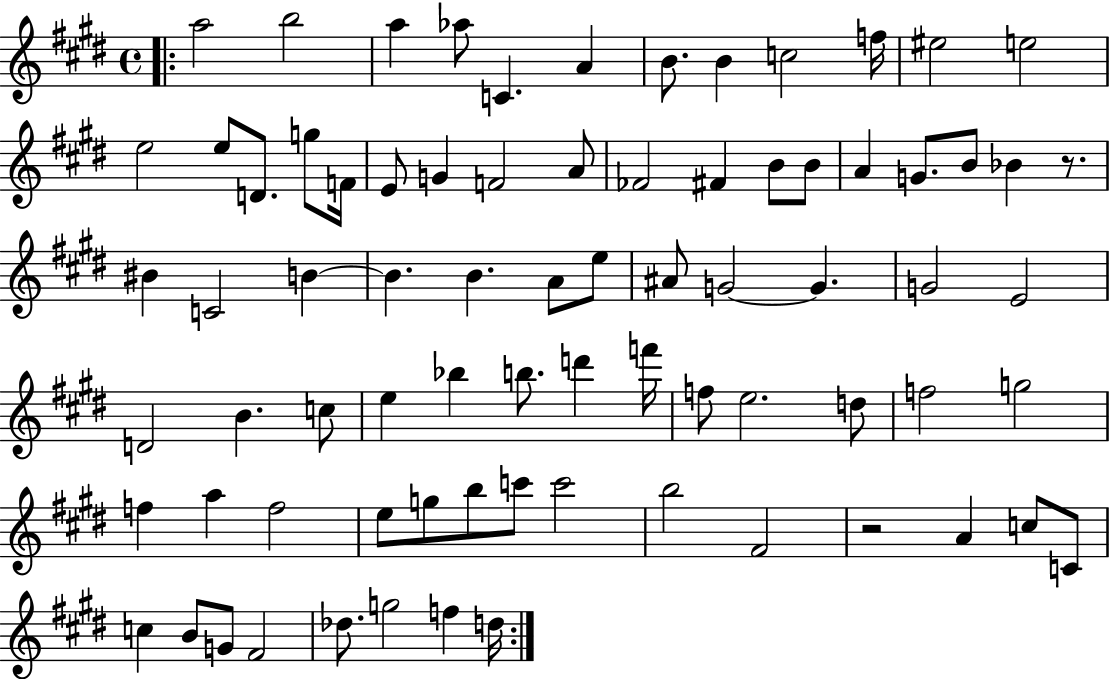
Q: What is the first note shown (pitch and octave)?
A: A5